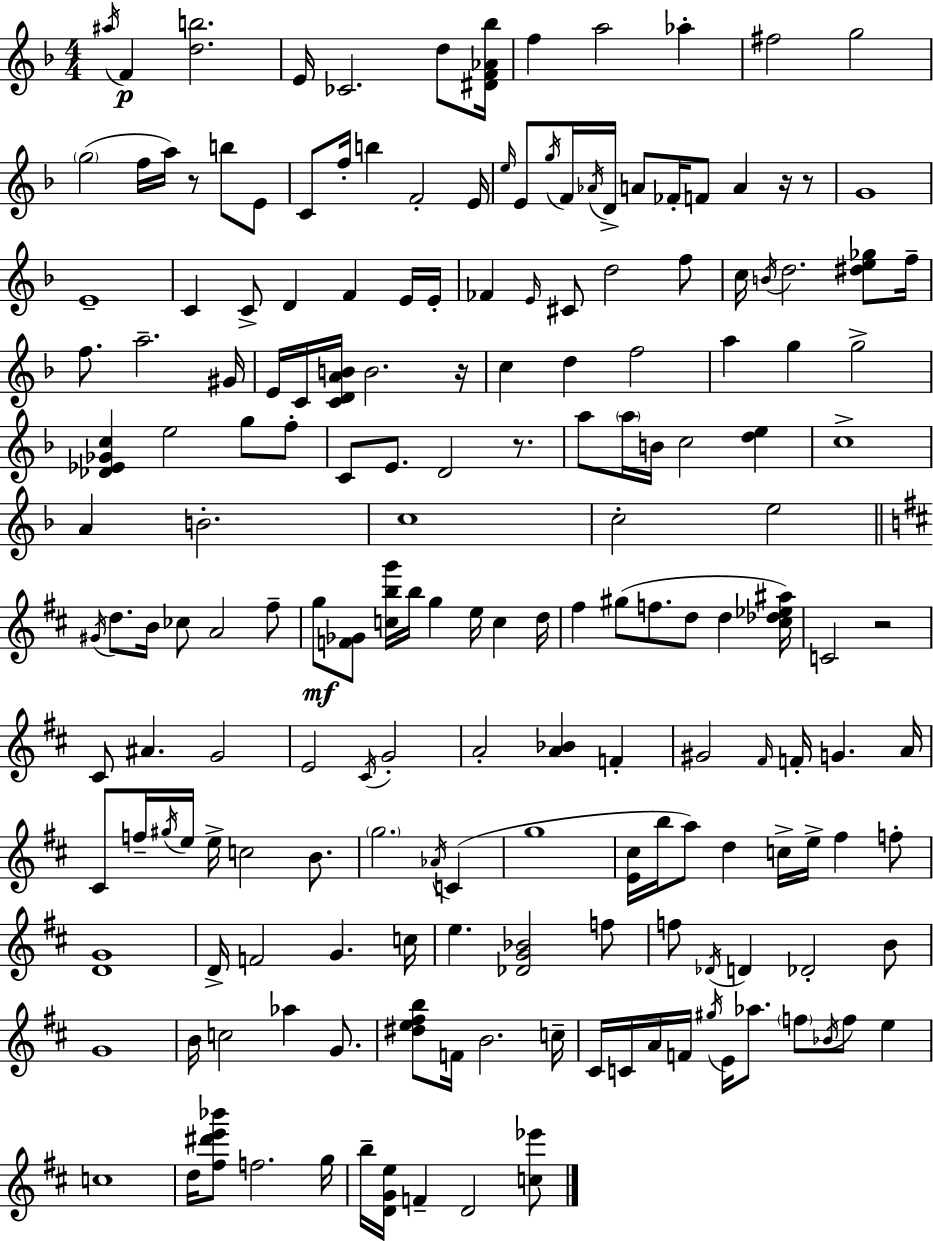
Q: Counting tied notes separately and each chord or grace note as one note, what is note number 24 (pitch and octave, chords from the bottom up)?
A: E4